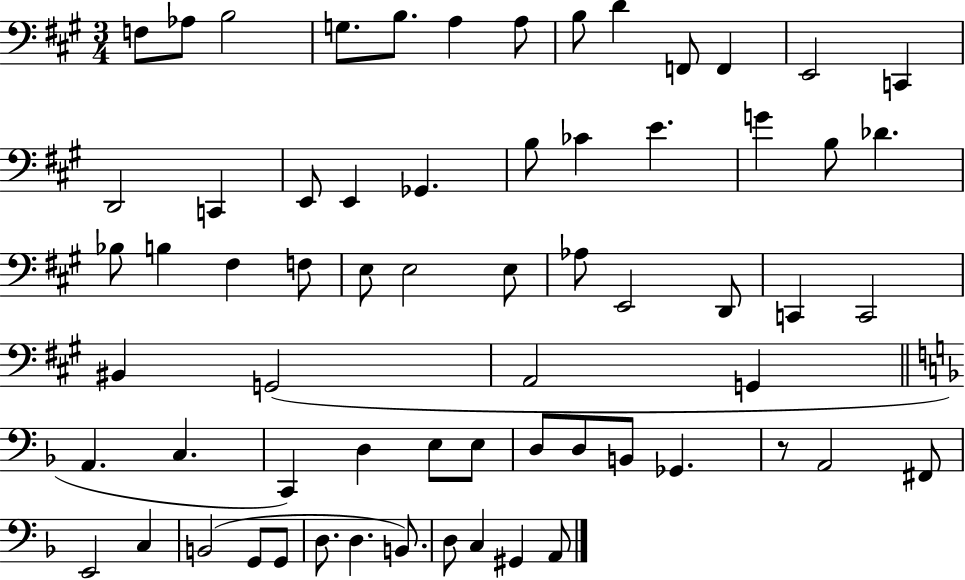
F3/e Ab3/e B3/h G3/e. B3/e. A3/q A3/e B3/e D4/q F2/e F2/q E2/h C2/q D2/h C2/q E2/e E2/q Gb2/q. B3/e Cb4/q E4/q. G4/q B3/e Db4/q. Bb3/e B3/q F#3/q F3/e E3/e E3/h E3/e Ab3/e E2/h D2/e C2/q C2/h B#2/q G2/h A2/h G2/q A2/q. C3/q. C2/q D3/q E3/e E3/e D3/e D3/e B2/e Gb2/q. R/e A2/h F#2/e E2/h C3/q B2/h G2/e G2/e D3/e. D3/q. B2/e. D3/e C3/q G#2/q A2/e